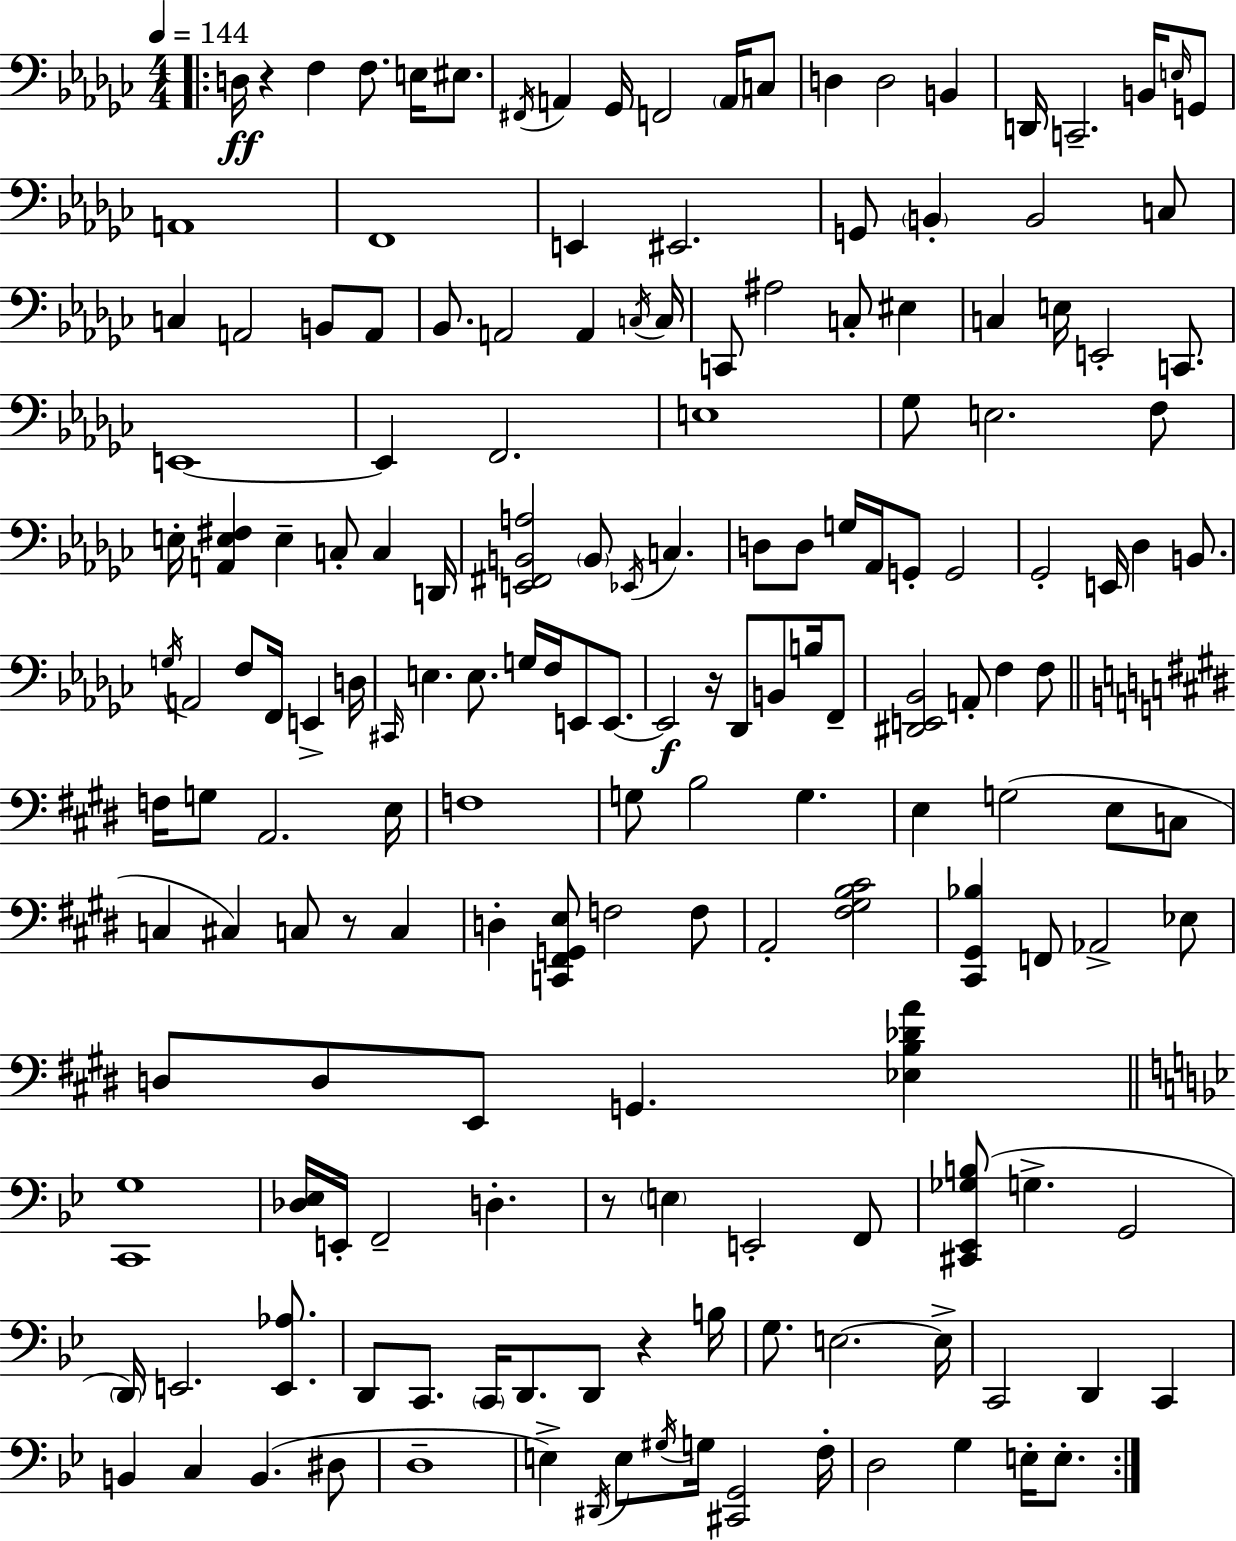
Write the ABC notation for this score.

X:1
T:
M:4/4
L:1/8
Q:1/4=144
K:Ebm clef=bass
|: !ff!=D,/2 z2 F,2 F,3/2 =E,/2 ^E,3/2 | {/^F,,/2} =A,,2 G,,/2 =F,,4 =A,,/2 =C, | =D,2 =D,4 =B,,2 | =D,,/2 !tenuto!=C,,6 =B,,/2 {=E,/2} =G,, |
=A,,8 | F,,8 | =E,,2 ^E,,6 | =G,, .=B,,2 =B,,4 =C, |
=C,2 =A,,4 =B,, =A,, | B,,3/2 =A,,4 =A,,2 {/=C,/2} =C,/2 | =C,, ^A,4 .=C, ^E,2 | =C,2 =E,/2 .=E,,4 =C,,3/2 |
=E,,8- | =E,,2 F,,6 | =E,8 | G, =E,6 F, |
.=E,/2 [=A,,=E,^F,]2 !tenuto!=E,2 .=C, =C,2 =D,,/2 | [=E,,^F,,=B,,=A,]4 =B,, {/_E,,/2} =C,3 | =D, =D, =G,/2 A,,/2 .=G,, =G,,4 | .G,,4 =E,,/2 D,2 =B,,3/2 |
{/=G,/2} =A,,4 F, F,,/2 !accent!=E,,2 =D,/2 | {^C,,/2} =E,3 =E,3/2 =G,/2 F,/2 =E,, =E,,3/2- | !f!=E,,4 z/2 D,, =B,, =B,/2 !tenuto!F,, | [^D,,=E,,B,,]4 .=A,, F,2 F, ||
K:E clef=bass
=F,/2 =G, A,,6 E,/2 | =F,8 | =G, B,4 =G,3 | E,2 (=G,4 E, =C, |
=C,2 ^C,2) =C, z =C,2 | .=D,2 [=C,,F,,=G,,E,] =F,4 =F, | .A,,4 [F,G,B,C]4 | [C,,G,,_B,]2 =F,, !accent!_A,,4 _E, |
=D, =D, E,, =G,,3 [_E,B,_DA]2 ||
K:Bb clef=bass
[C,,G,]8 | [_D,E,]/2 .=E,,/2 !tenuto!F,,4 .=D,3 | z =E,2 .=E,,4 F,, | ([^C,,E,,_G,=B,] !accent!=G,3 =G,,4 |
D,,/2) =E,,6 [=E,,_A,]3/2 | D,, C,,3/2 C,,/2 D,,3/2 D,, z2 =B,/2 | G,3/2 =E,6- !accent!=E,/2 | C,,4 D,,2 C,,2 |
=B,,2 C,2 (=B,,3 ^D, | !tenuto!D,8 | !accent!=E,2) {/^D,,/2} =E, {/^G,/2} =G,/2 [^C,,=G,,]4 .F,/2 | D,4 G,2 .=E,/2 .=E,3/2 :|